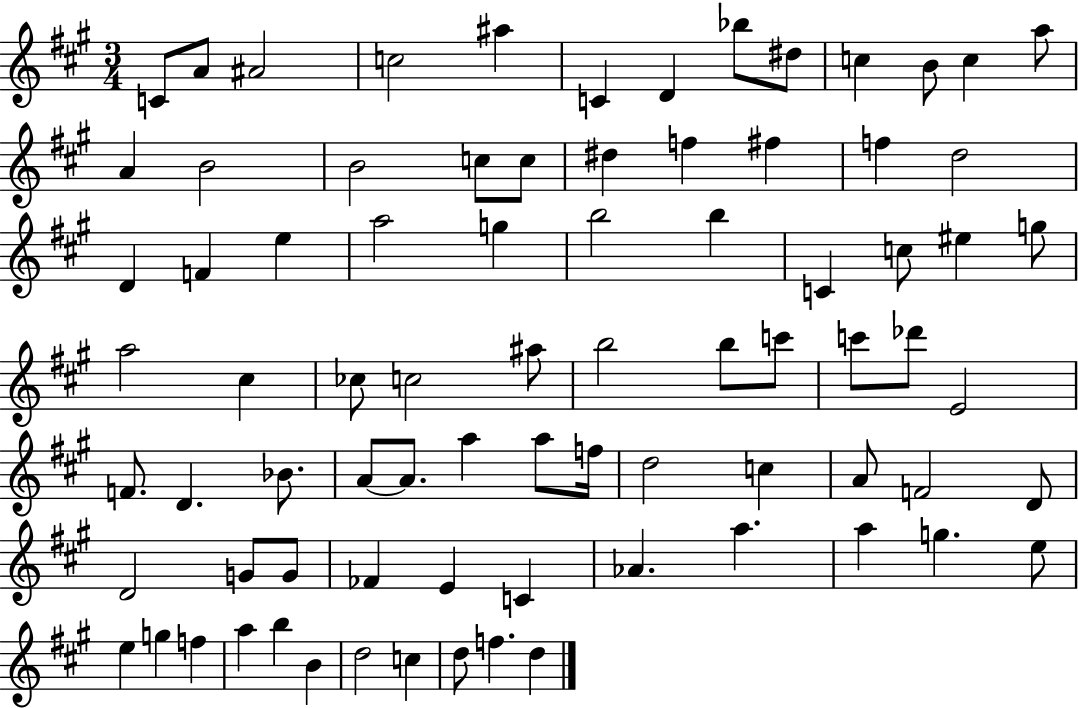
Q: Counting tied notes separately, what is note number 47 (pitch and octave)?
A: D4